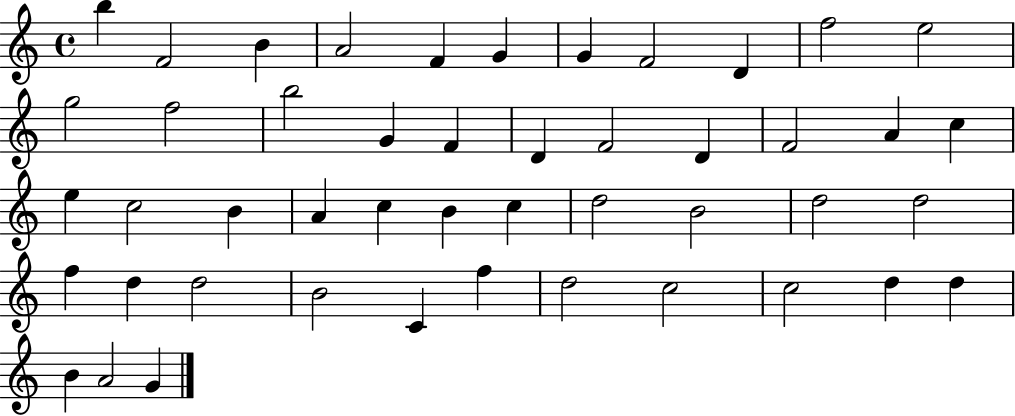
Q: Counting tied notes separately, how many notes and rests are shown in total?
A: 47